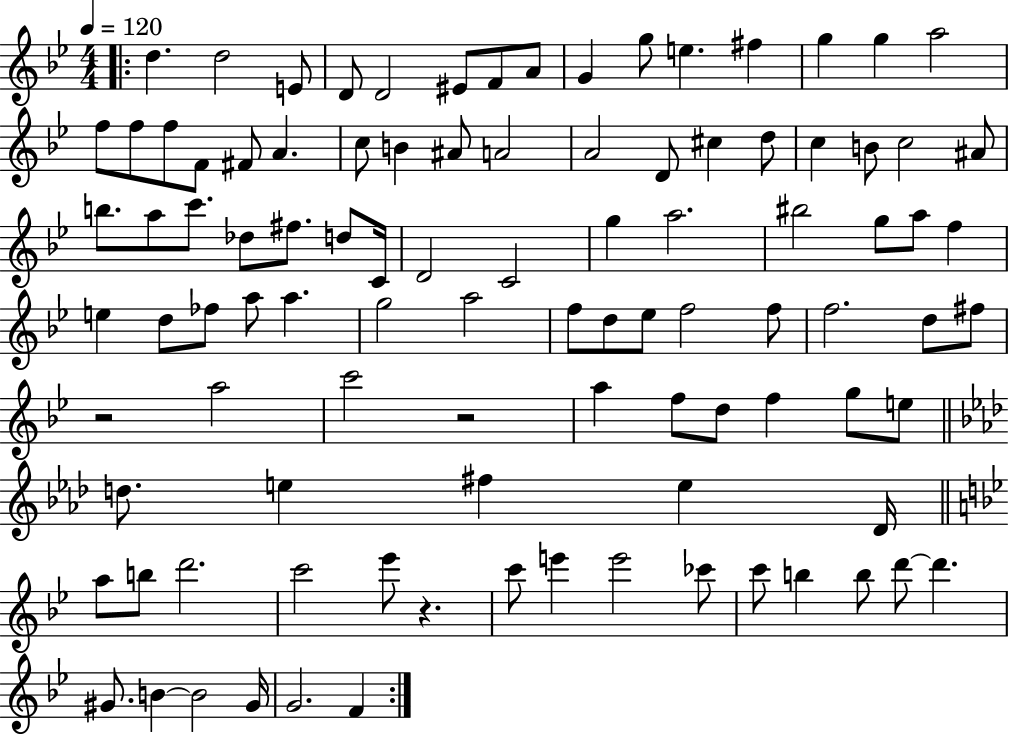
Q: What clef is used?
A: treble